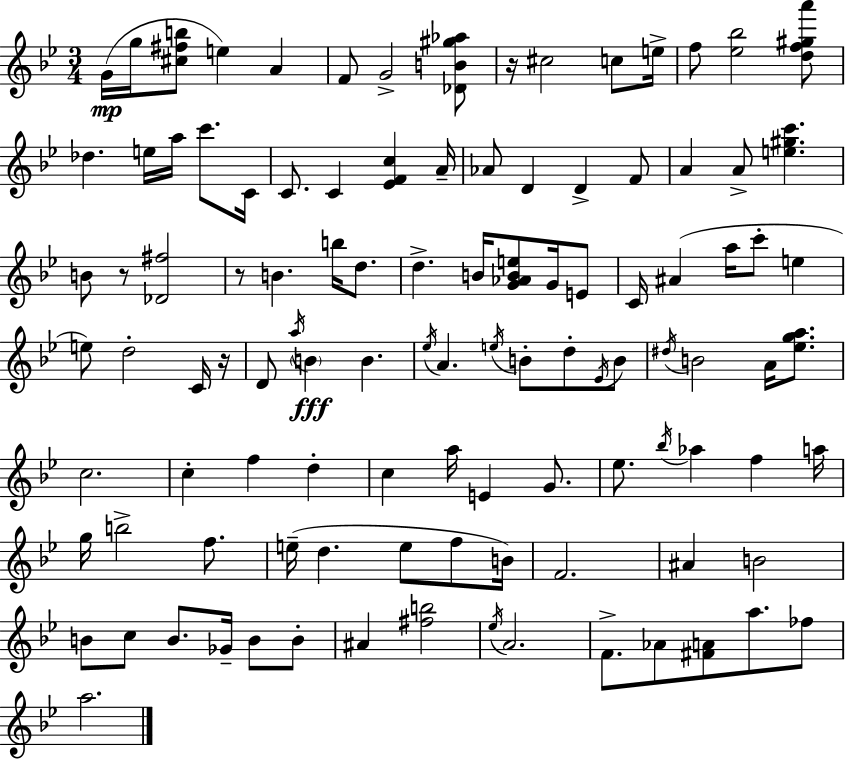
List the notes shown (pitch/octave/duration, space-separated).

G4/s G5/s [C#5,F#5,B5]/e E5/q A4/q F4/e G4/h [Db4,B4,G#5,Ab5]/e R/s C#5/h C5/e E5/s F5/e [Eb5,Bb5]/h [D5,F5,G#5,A6]/e Db5/q. E5/s A5/s C6/e. C4/s C4/e. C4/q [Eb4,F4,C5]/q A4/s Ab4/e D4/q D4/q F4/e A4/q A4/e [E5,G#5,C6]/q. B4/e R/e [Db4,F#5]/h R/e B4/q. B5/s D5/e. D5/q. B4/s [G4,Ab4,B4,E5]/e G4/s E4/e C4/s A#4/q A5/s C6/e E5/q E5/e D5/h C4/s R/s D4/e {A5/s} B4/q B4/q. {Eb5/s} A4/q. {E5/s} B4/e D5/e {Eb4/s} B4/e {D#5/s} B4/h A4/s [Eb5,G5,A5]/e. C5/h. C5/q F5/q D5/q C5/q A5/s E4/q G4/e. Eb5/e. {Bb5/s} Ab5/q F5/q A5/s G5/s B5/h F5/e. E5/s D5/q. E5/e F5/e B4/s F4/h. A#4/q B4/h B4/e C5/e B4/e. Gb4/s B4/e B4/e A#4/q [F#5,B5]/h {Eb5/s} A4/h. F4/e. Ab4/e [F#4,A4]/e A5/e. Fb5/e A5/h.